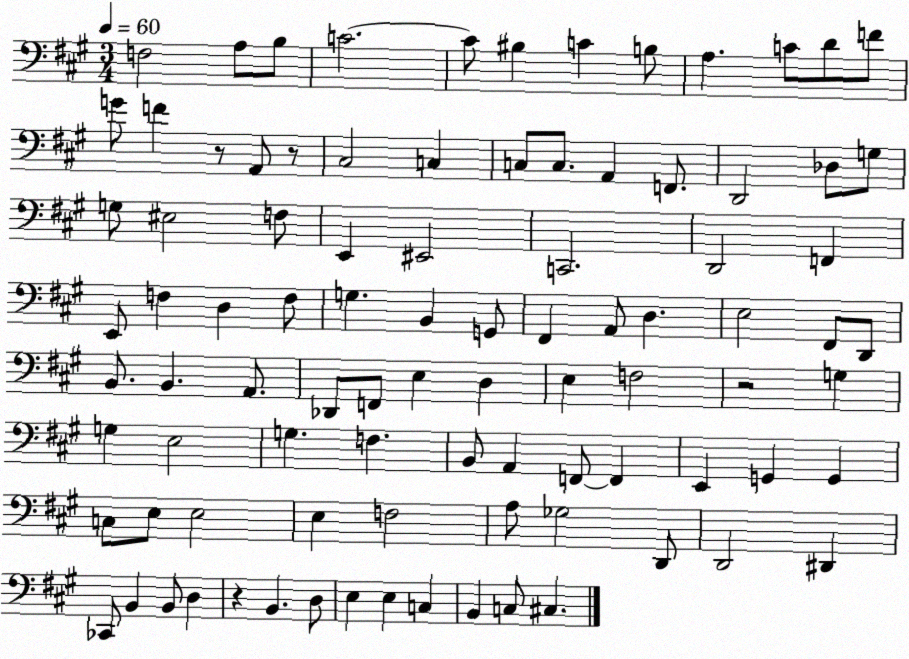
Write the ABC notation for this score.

X:1
T:
M:3/4
L:1/8
Q:1/4=60
K:A clef=bass
=F,4 A, B, | =C6- | =C ^B,2 =C2 =B, | A,3 =C D =F |
=G =F2 z A,, z | C,4 =C,2 | =C, =C,3/2 A,,2 =F,,3/2 | D,,4 _D, =G, |
=G, ^E,4 =F, | E,,2 ^E,,4 | =C,,6 | D,,4 =F,,2 |
E,, =F,2 D,2 =F, | =G,3 B,,2 =G,, | F,,2 A,, D,3 | E,4 F,, D,, |
B,,3/2 B,,3 A,,3/2 | _D,, =F,, E,2 =D,2 | E,2 =F,4 | z4 =G,2 |
=G,2 E,4 | =G,3 =F,3 | B,, A,,2 =F,,- =F,,2 | E,,2 =G,,2 =G,,2 |
=C, E, E,4 | E,2 =F,4 | A, _G,4 D,, | D,,4 ^D,,2 |
_C,, B,,2 B,, D,2 | z2 B,,3 D, | E,2 E,2 =C,2 | B,,2 =C, ^C,3 |]